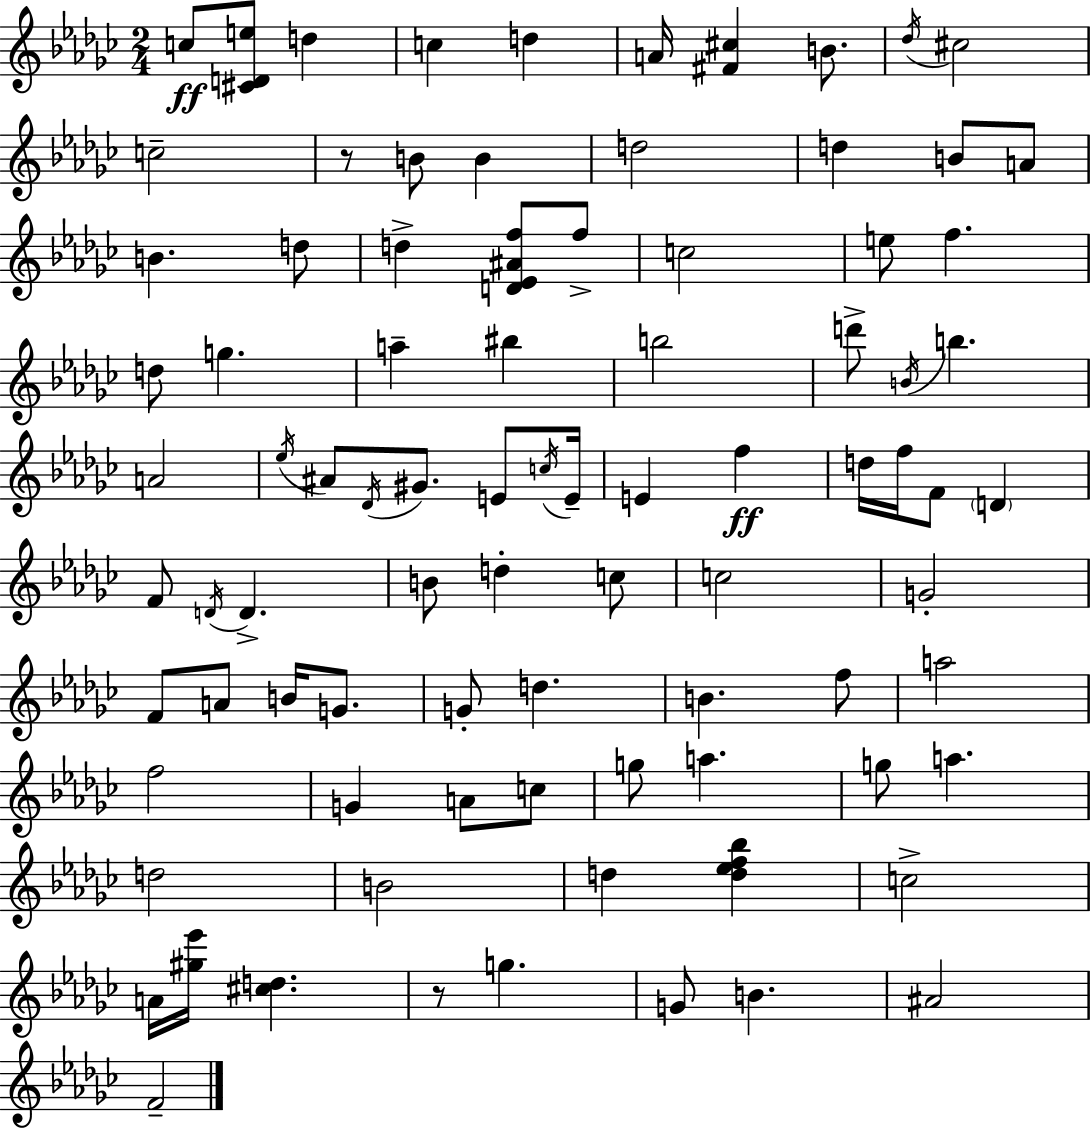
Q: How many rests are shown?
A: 2